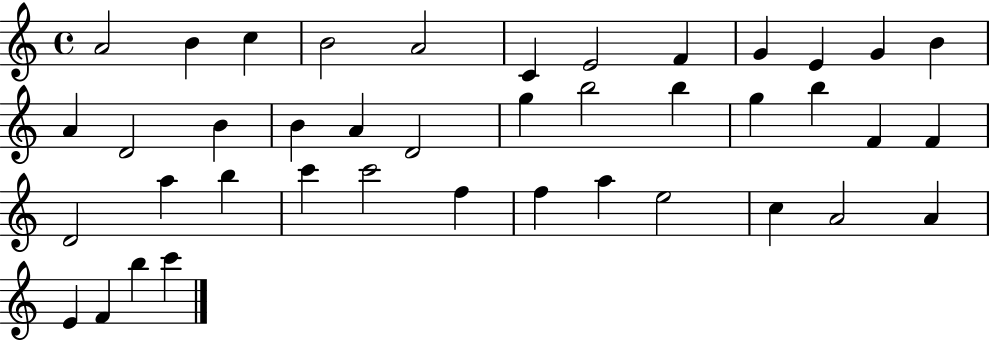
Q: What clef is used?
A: treble